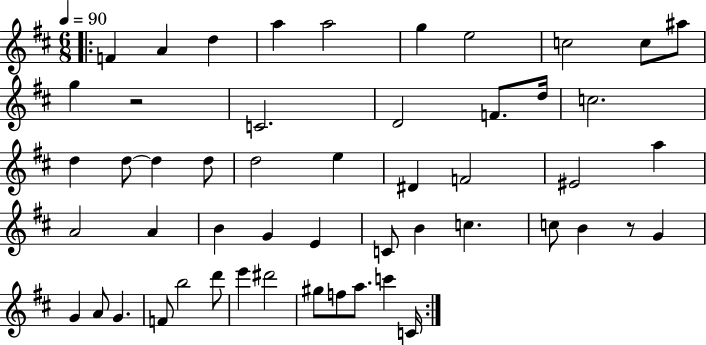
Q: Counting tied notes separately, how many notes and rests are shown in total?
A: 52